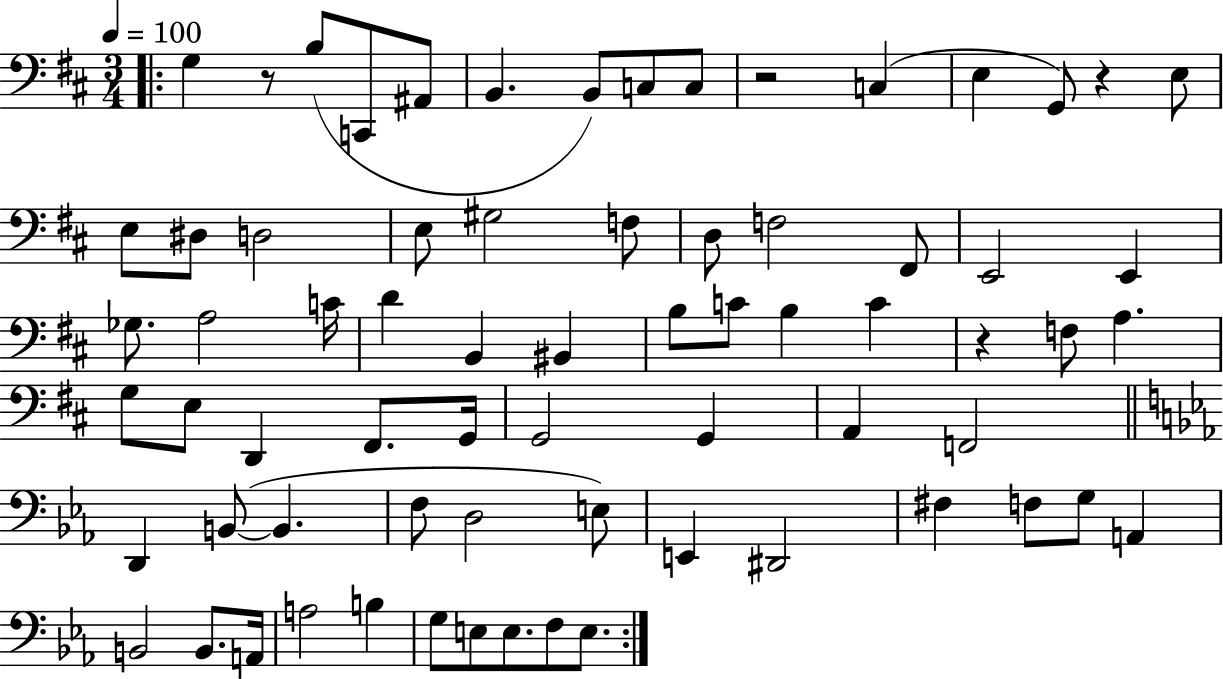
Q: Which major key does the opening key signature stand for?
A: D major